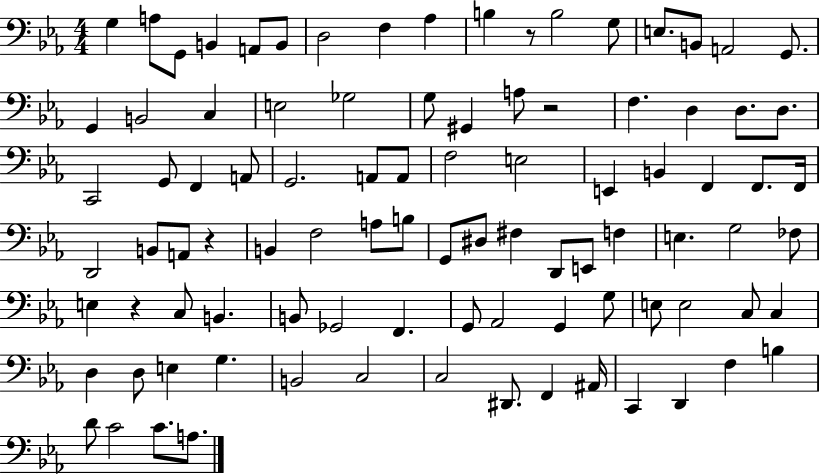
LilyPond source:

{
  \clef bass
  \numericTimeSignature
  \time 4/4
  \key ees \major
  g4 a8 g,8 b,4 a,8 b,8 | d2 f4 aes4 | b4 r8 b2 g8 | e8. b,8 a,2 g,8. | \break g,4 b,2 c4 | e2 ges2 | g8 gis,4 a8 r2 | f4. d4 d8. d8. | \break c,2 g,8 f,4 a,8 | g,2. a,8 a,8 | f2 e2 | e,4 b,4 f,4 f,8. f,16 | \break d,2 b,8 a,8 r4 | b,4 f2 a8 b8 | g,8 dis8 fis4 d,8 e,8 f4 | e4. g2 fes8 | \break e4 r4 c8 b,4. | b,8 ges,2 f,4. | g,8 aes,2 g,4 g8 | e8 e2 c8 c4 | \break d4 d8 e4 g4. | b,2 c2 | c2 dis,8. f,4 ais,16 | c,4 d,4 f4 b4 | \break d'8 c'2 c'8. a8. | \bar "|."
}